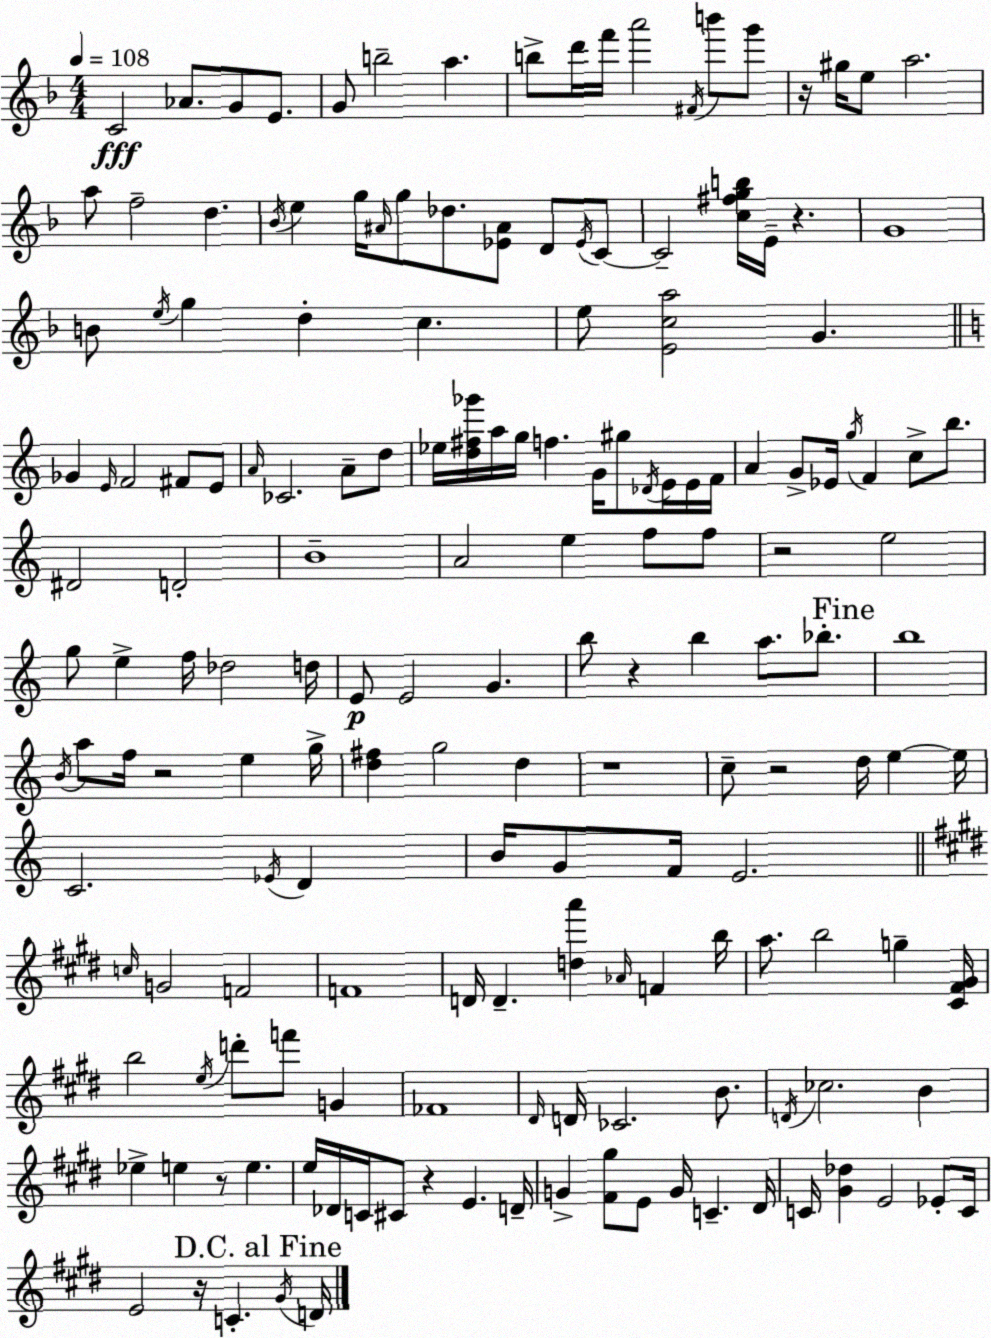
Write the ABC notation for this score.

X:1
T:
M:4/4
L:1/8
Q:1/4=108
K:Dm
!fff!C4 _A3/2 G E3/2 | G !tenuto!=b4 a3 | !accent!=b d'/2 f'/2 a'4 {/^F/2} =b' g' | z/2 ^g/2 e a6 |
a !tenuto!f4 d3 | {/B/2} e2 g/2 {^A/2} g _d3/2 [_E^A] =D {/_E/2} C- | !tenuto!C4 [c^fg=b]/2 !tenuto!E/2 z3 | G8 |
=B {/e/2} g2 .d2 c3 | e [Eca]4 G3 ||
K:Am
_G2 {E/2} F4 ^F E | {A/2} _C6 !tenuto!A d | _e/2 [d^f_g']/2 a/2 =g/2 =f3 =G/2 ^g {/_D/2} =E/2 =E/2 =F/2 | A2 !accent!G _E/2 {/g/2} F2 !accent!c b3/2 |
^D4 .=D4 | !tenuto!B8 | A4 e2 f f | z4 e4 |
g !accent!e2 f/2 _d4 =d/2 | !p!E E4 G3 | b z2 b2 a3/2 ._b3/2 "^Fine"| b8 |
{/B/2} a f/2 z4 e2 !accent!g/2 | [d^f]2 g4 d2 | z8 | !tenuto!c z4 d/2 e2- e/2 |
C6 {/_E/2} D2 | B/2 G F/2 E6 ||
K:E
{=c/2} =G4 =F4 | =F8 | =D/2 !tenuto!=D3 [=da']2 {_A/2} =F2 b/2 | a3/2 b4 !tenuto!=g2 [CF^G]/2 |
b4 {/e/2} .=d' =f' =G2 | _F8 | {D/2} =D/2 _C6 B3/2 | {/=D/2} _c6 B2 |
!accent!_e2 =e2 z =e3 | e/2 _D/2 =C/2 ^C z2 E3 !tenuto!=D/2 | !accent!=G2 [F^g] E =G/2 !tenuto!=C3 D/2 | =C/2 [G_d]2 E4 ._E =C/2 |
E4 z/2 .=C3 {/G/2} =D/2 "^D.C. al Fine"|]